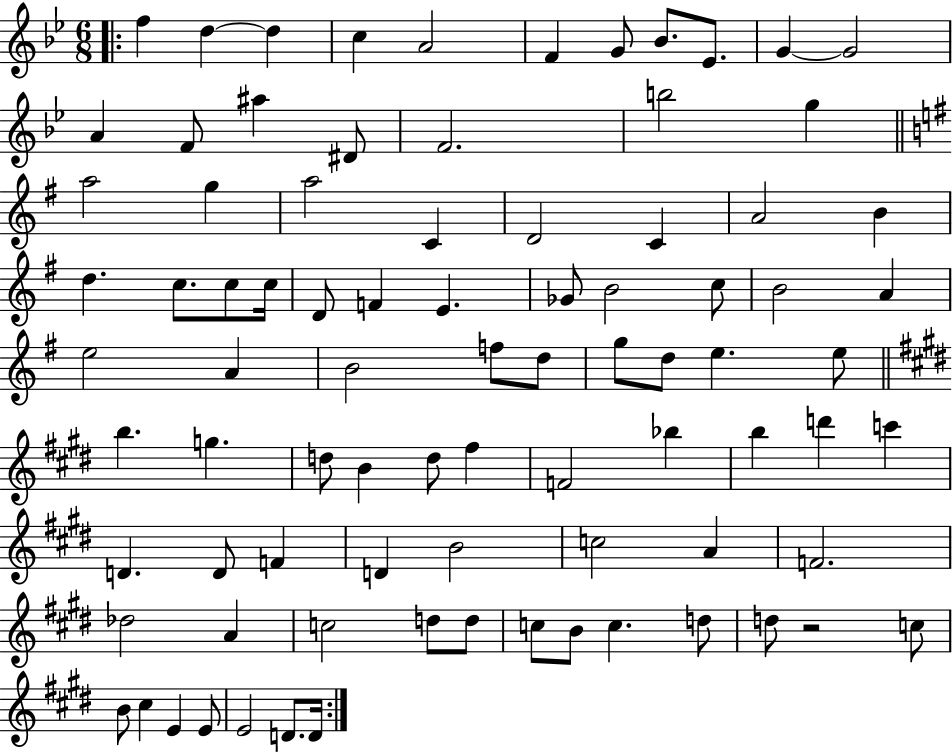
X:1
T:
M:6/8
L:1/8
K:Bb
|: f2 d2- d2 | c2 A4 | F2 G B3/2 E3/2 | G2- G4 |
A2 F ^a2 ^D | F6 | =b4 g2 ||
K:G
a4 g2 | a4 C2 | D4 C2 | A4 B2 |
d3 c3/2 c c/2 | D =F2 E3 | _G B4 c | B4 A2 |
e4 A2 | B4 =f d | g d e3 e ||
K:E
b3 =g3 | =d B2 =d f2 | =F4 _b2 | b2 =d'2 =c'2 |
=D3 =D =F2 | =D2 B4 | =c4 A2 | =F6 |
_d4 A2 | =c4 =d =d | =c B =c3 =d | =d z4 =c |
B c2 E2 E | E4 =D3/2 =D/2 :|